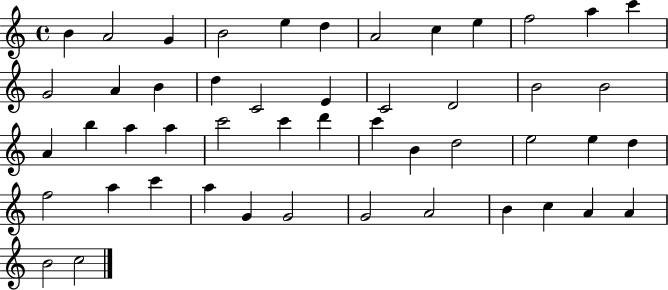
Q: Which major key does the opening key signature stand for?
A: C major